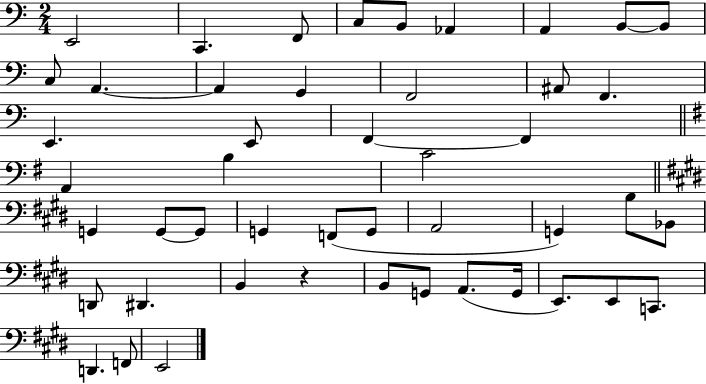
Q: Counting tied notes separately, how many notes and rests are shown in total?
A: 47